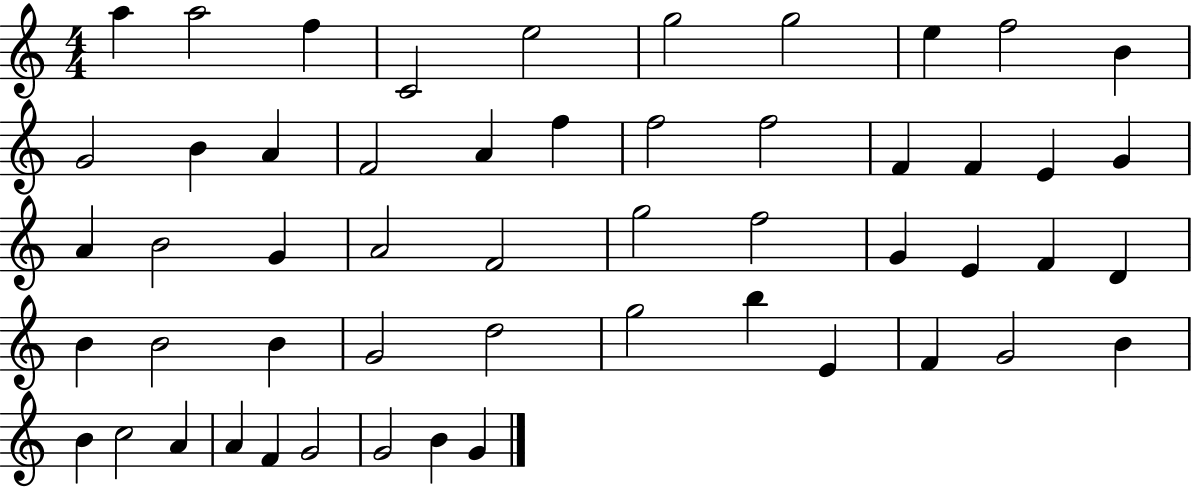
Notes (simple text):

A5/q A5/h F5/q C4/h E5/h G5/h G5/h E5/q F5/h B4/q G4/h B4/q A4/q F4/h A4/q F5/q F5/h F5/h F4/q F4/q E4/q G4/q A4/q B4/h G4/q A4/h F4/h G5/h F5/h G4/q E4/q F4/q D4/q B4/q B4/h B4/q G4/h D5/h G5/h B5/q E4/q F4/q G4/h B4/q B4/q C5/h A4/q A4/q F4/q G4/h G4/h B4/q G4/q